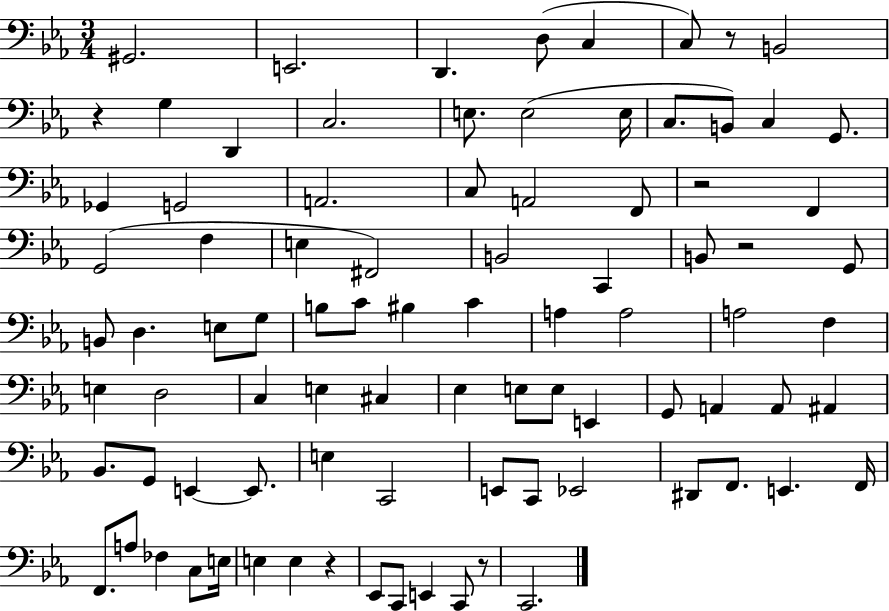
X:1
T:
M:3/4
L:1/8
K:Eb clef=bass
^G,,6 | =E,,6 | D,,3 (D, C,2 | C,) z =B,,4 |
z2 G,2 D,,2 | C,6 | =E,3/2 (=E,4 =E,/2 | C,3/2 =B,,) C,2 G,,3/2 |
_G,,2 =G,,4 | =A,,6 | C, =A,,4 F,, | z4 F,,2 |
(G,,4 F,2 | =E,2 ^F,,4) | =B,,4 C,,2 | =B,, z4 G,, |
=B,, D,3 =E, G, | =B, C ^B,2 C2 | =A,2 =A,4 | =A,4 F,2 |
=E,2 D,4 | C,2 =E,2 ^C,2 | E,2 =E, =E, =E,,2 | G,, =A,,2 =A,, ^A,,2 |
B,,3/2 G,, =E,,2- =E,,3/2 | =E,2 C,,4 | =E,, C,, _E,,4 | ^D,, F,,3/2 =E,,3 F,,/2 |
F,,3/2 =A, _F,2 C, =E,/2 | =E,2 =E,2 z2 | E,, C,, =E,,2 C,, z | C,,6 |]